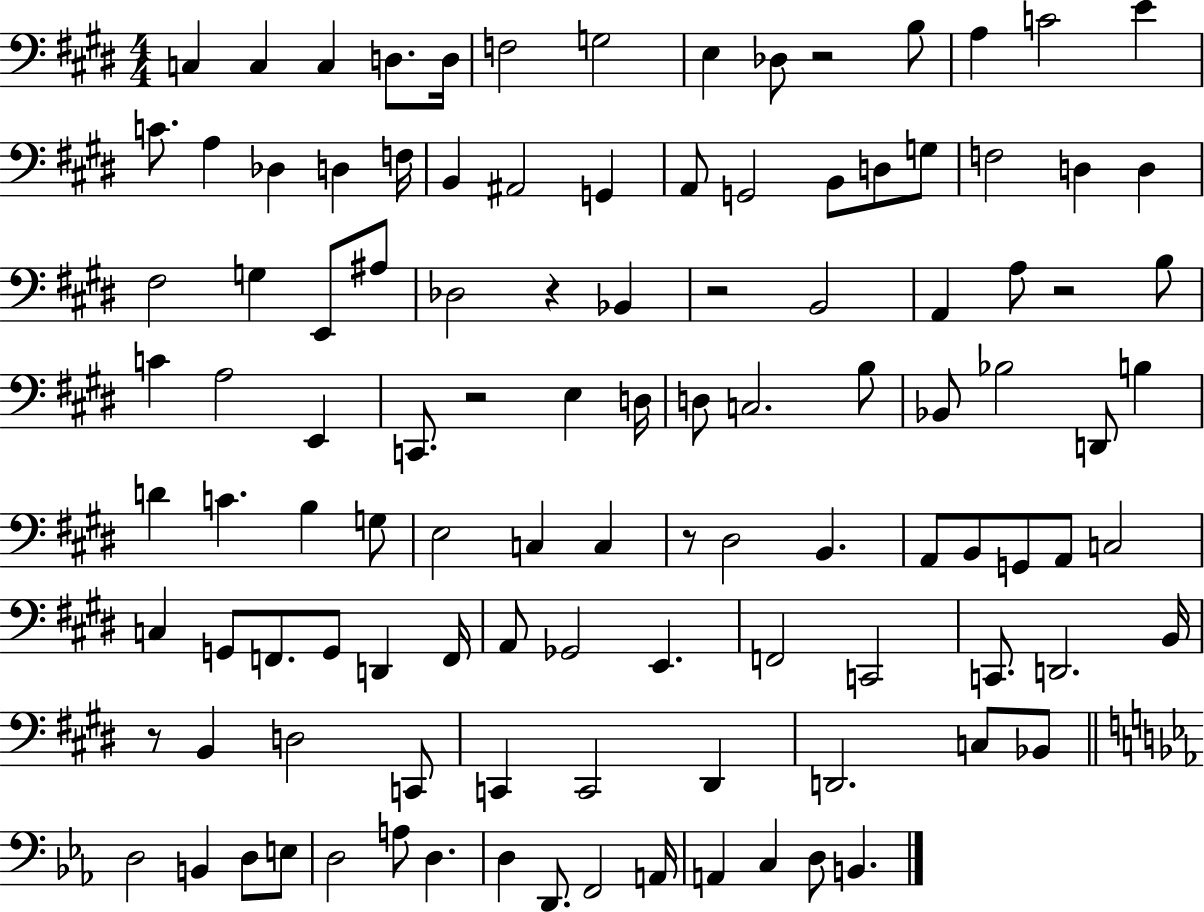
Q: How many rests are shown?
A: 7